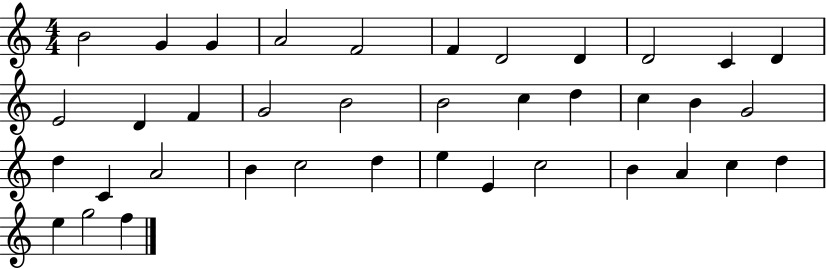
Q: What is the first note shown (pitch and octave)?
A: B4